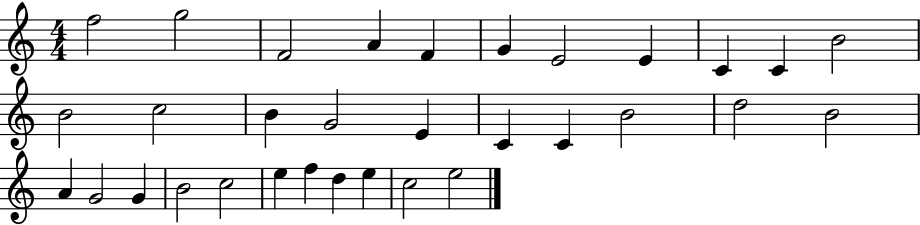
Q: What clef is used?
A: treble